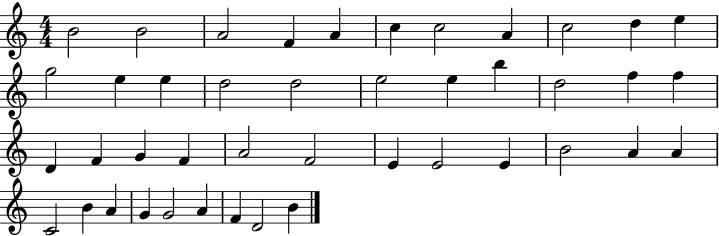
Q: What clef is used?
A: treble